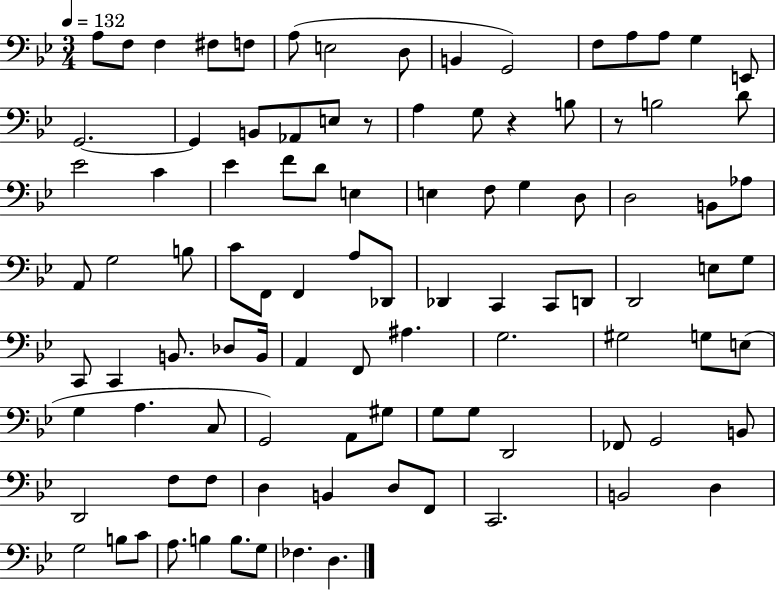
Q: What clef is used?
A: bass